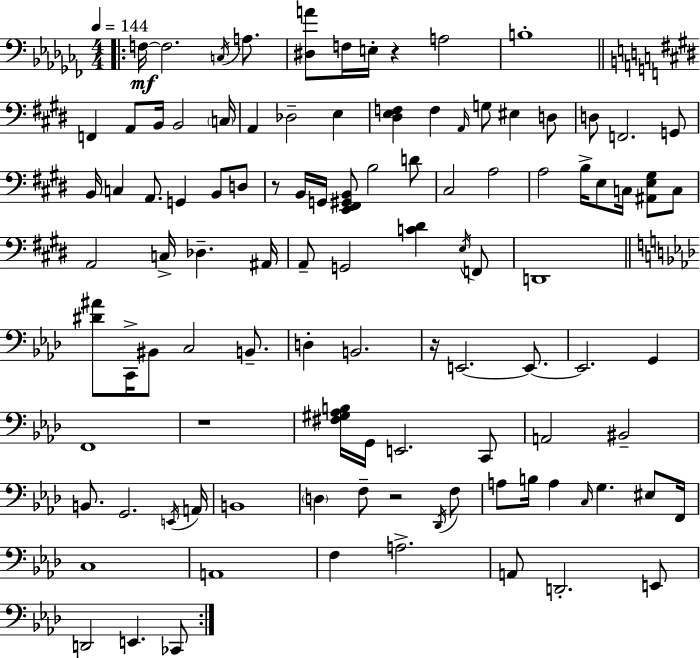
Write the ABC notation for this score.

X:1
T:
M:4/4
L:1/8
Q:1/4=144
K:Abm clef=bass
|: !mf!=F,/2- =F,6 {/=C,/2} =A,3/2 | [^D,=A] =F,/2 .=E,/2 z2 =A,4 | .=B,8 ||
K:E clef=bass
=F,,2 A,, B,,/2 B,,4 =C,/2 | A,,2 !tenuto!_D,4 E,2 | [D,E,=F,]2 =F,2 {A,,/2} =G, ^E,2 =D, | =D, =F,,6 =G,, |
B,,/2 =C,2 A,,3/2 =G,,2 B,, =D, | z B,,/2 =G,,/2 [E,,F,,^G,,B,,] B,4 =D | C,4 A,4 | A,4 !accent!B,/2 E, =C,/2 [^A,,E,G,] =C, |
A,,4 !accent!=C,/2 !tenuto!_D,3 ^A,,/2 | !tenuto!A,, =G,,4 [=CD]2 {/E,/2} =F,, | =D,,8 ||
K:Ab clef=bass
[^D^A] !accent!C,,/2 ^B,, C,4 !tenuto!=B,,3/2 | .=D,2 =B,,6 | z/2 =E,,6- =E,,3/2- | =E,,6 G,,2 |
F,,8 | z8 | [^F,^G,A,=B,]/2 =G,,/2 =E,,6 C,, | =A,,4 !tenuto!^B,,4 |
=B,,3/2 G,,6 {/=E,,/2} =A,,/2 | =B,,8 | =D,2 !tenuto!F, z4 {/_D,,/2} F, | =A, =B,/2 =A,2 {C,/2} G,3 ^E, F,,/2 |
C,8 | =A,,8 | F,2 !accent!=A,6 | =A,, .=D,,6 =E,, |
=D,,4 =E,,3 _C,, :|